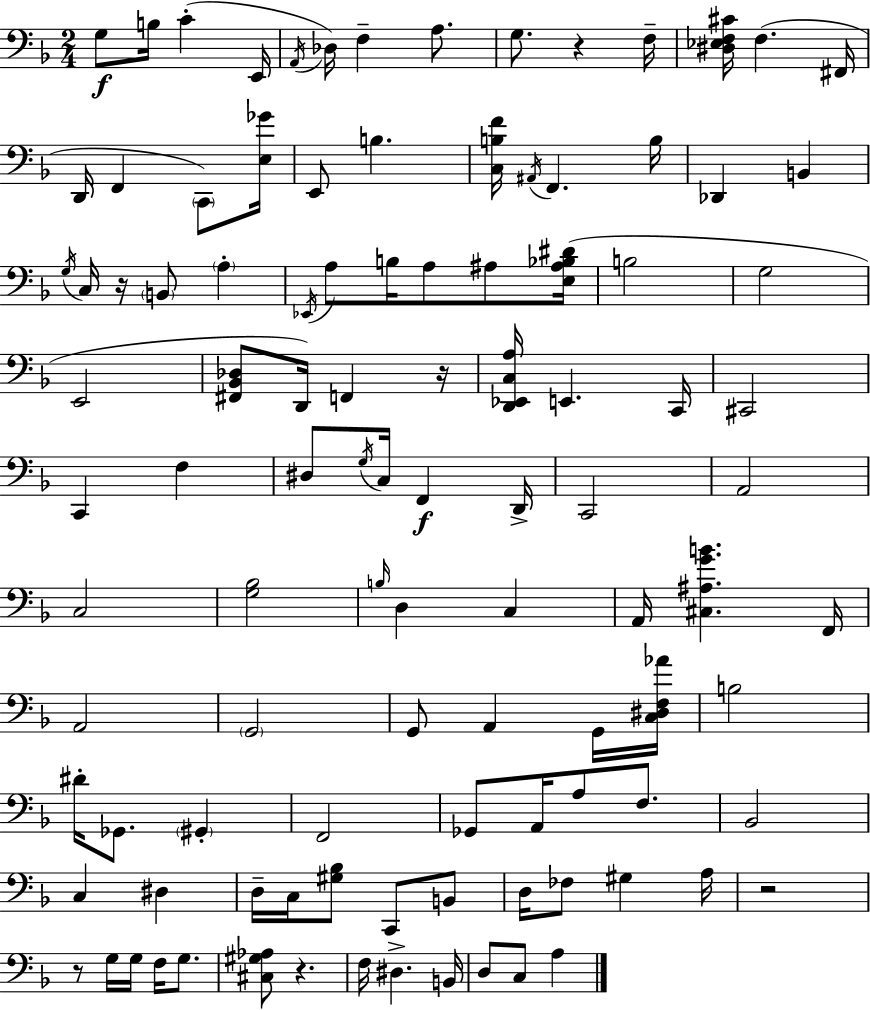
G3/e B3/s C4/q E2/s {A2/s} Db3/s F3/q A3/e. G3/e. R/q F3/s [D#3,Eb3,F3,C#4]/s F3/q. F#2/s D2/s F2/q C2/e [E3,Gb4]/s E2/e B3/q. [C3,B3,F4]/s {A#2/s} F2/q. B3/s Db2/q B2/q {G3/s} C3/s R/s B2/e A3/q {Eb2/s} A3/e B3/s A3/e A#3/e [E3,A#3,Bb3,D#4]/s B3/h G3/h E2/h [F#2,Bb2,Db3]/e D2/s F2/q R/s [D2,Eb2,C3,A3]/s E2/q. C2/s C#2/h C2/q F3/q D#3/e {G3/s} C3/s F2/q D2/s C2/h A2/h C3/h [G3,Bb3]/h {B3/s} D3/q C3/q A2/s [C#3,A#3,G4,B4]/q. F2/s A2/h G2/h G2/e A2/q G2/s [C3,D#3,F3,Ab4]/s B3/h D#4/s Gb2/e. G#2/q F2/h Gb2/e A2/s A3/e F3/e. Bb2/h C3/q D#3/q D3/s C3/s [G#3,Bb3]/e C2/e B2/e D3/s Fb3/e G#3/q A3/s R/h R/e G3/s G3/s F3/s G3/e. [C#3,G#3,Ab3]/e R/q. F3/s D#3/q. B2/s D3/e C3/e A3/q